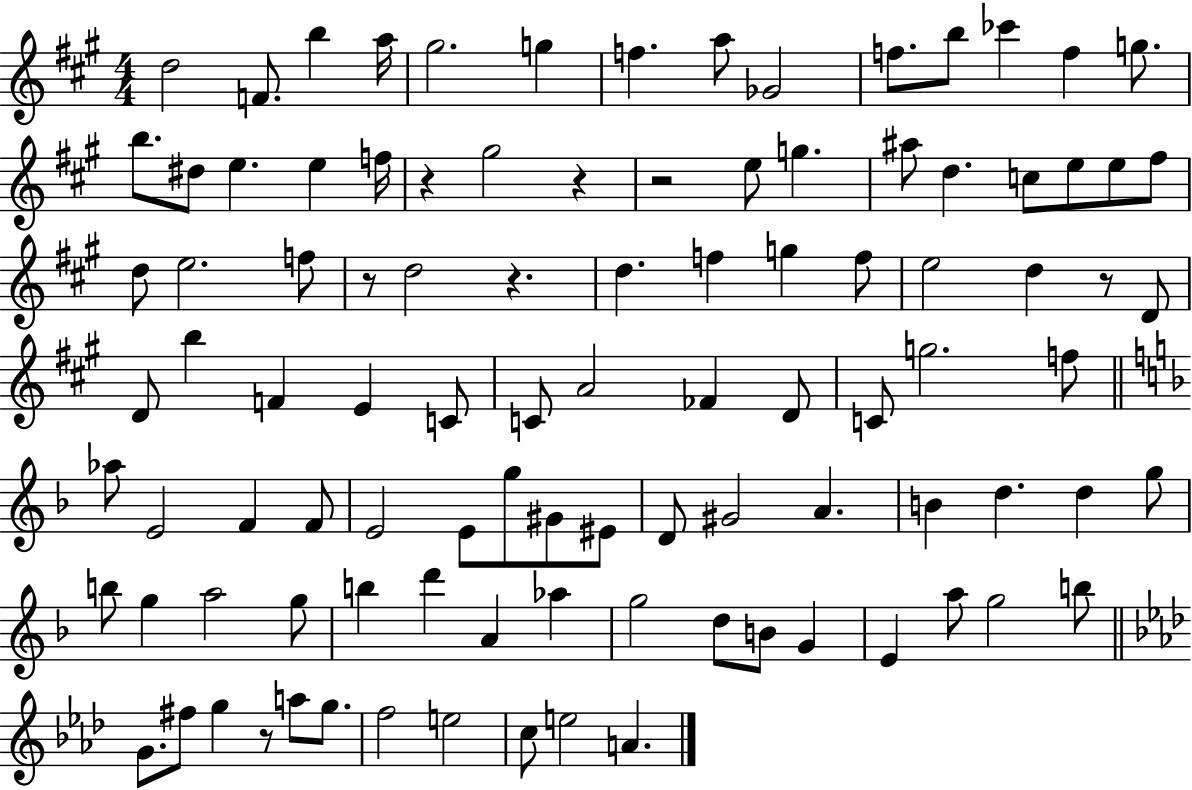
{
  \clef treble
  \numericTimeSignature
  \time 4/4
  \key a \major
  d''2 f'8. b''4 a''16 | gis''2. g''4 | f''4. a''8 ges'2 | f''8. b''8 ces'''4 f''4 g''8. | \break b''8. dis''8 e''4. e''4 f''16 | r4 gis''2 r4 | r2 e''8 g''4. | ais''8 d''4. c''8 e''8 e''8 fis''8 | \break d''8 e''2. f''8 | r8 d''2 r4. | d''4. f''4 g''4 f''8 | e''2 d''4 r8 d'8 | \break d'8 b''4 f'4 e'4 c'8 | c'8 a'2 fes'4 d'8 | c'8 g''2. f''8 | \bar "||" \break \key f \major aes''8 e'2 f'4 f'8 | e'2 e'8 g''8 gis'8 eis'8 | d'8 gis'2 a'4. | b'4 d''4. d''4 g''8 | \break b''8 g''4 a''2 g''8 | b''4 d'''4 a'4 aes''4 | g''2 d''8 b'8 g'4 | e'4 a''8 g''2 b''8 | \break \bar "||" \break \key f \minor g'8. fis''8 g''4 r8 a''8 g''8. | f''2 e''2 | c''8 e''2 a'4. | \bar "|."
}